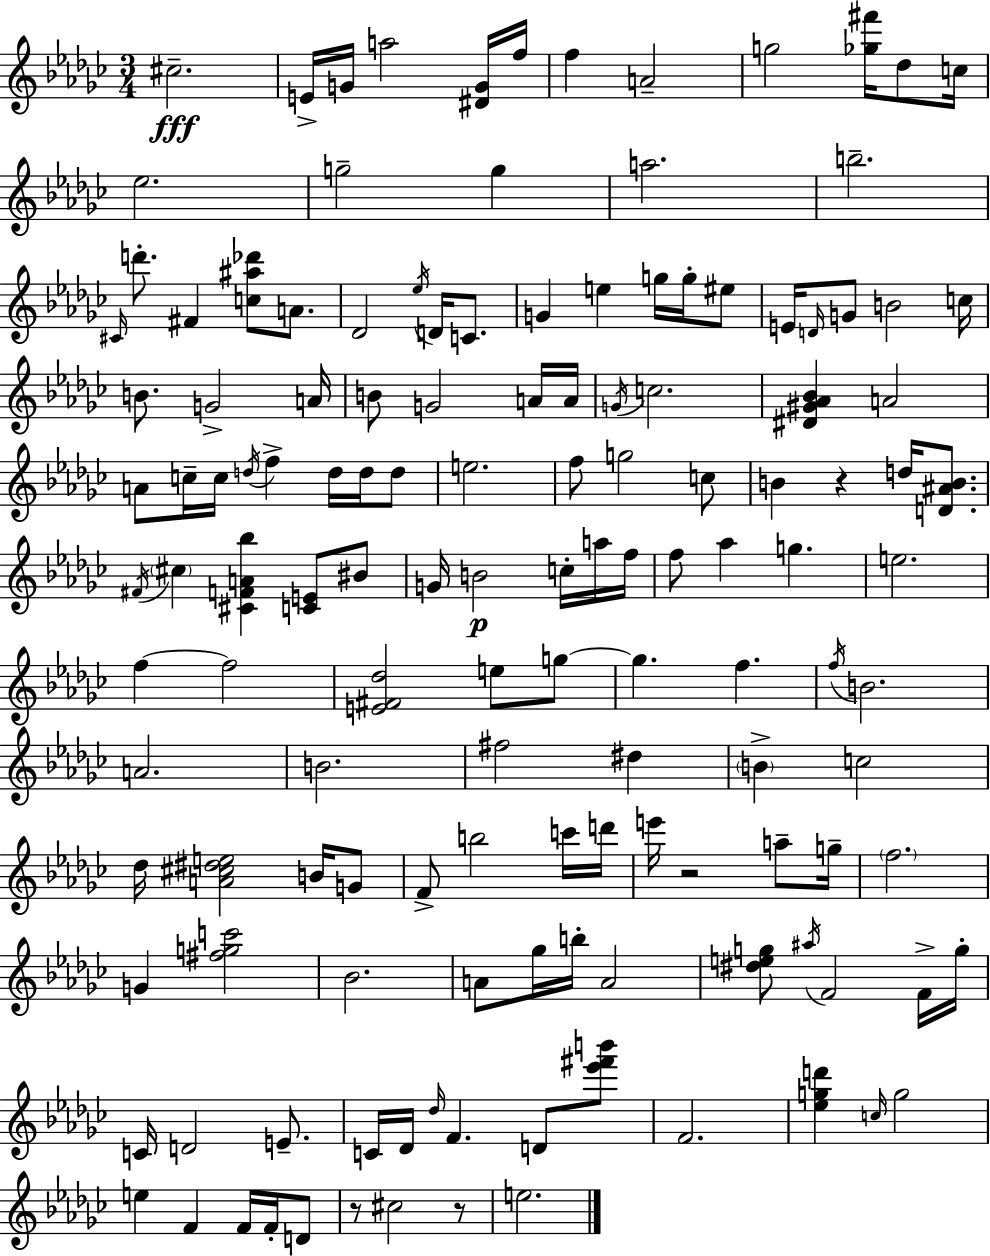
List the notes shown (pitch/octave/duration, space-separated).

C#5/h. E4/s G4/s A5/h [D#4,G4]/s F5/s F5/q A4/h G5/h [Gb5,F#6]/s Db5/e C5/s Eb5/h. G5/h G5/q A5/h. B5/h. {C#4/s} D6/e. F#4/q [C5,A#5,Db6]/e A4/e. Db4/h {Eb5/s} D4/s C4/e. G4/q E5/q G5/s G5/s E#5/e E4/s {D4/s} G4/e B4/h C5/s B4/e. G4/h A4/s B4/e G4/h A4/s A4/s {G4/s} C5/h. [D#4,G#4,Ab4,Bb4]/q A4/h A4/e C5/s C5/s {D5/s} F5/q D5/s D5/s D5/e E5/h. F5/e G5/h C5/e B4/q R/q D5/s [D4,A#4,B4]/e. {F#4/s} C#5/q [C#4,F4,A4,Bb5]/q [C4,E4]/e B#4/e G4/s B4/h C5/s A5/s F5/s F5/e Ab5/q G5/q. E5/h. F5/q F5/h [E4,F#4,Db5]/h E5/e G5/e G5/q. F5/q. {F5/s} B4/h. A4/h. B4/h. F#5/h D#5/q B4/q C5/h Db5/s [A4,C#5,D#5,E5]/h B4/s G4/e F4/e B5/h C6/s D6/s E6/s R/h A5/e G5/s F5/h. G4/q [F#5,G5,C6]/h Bb4/h. A4/e Gb5/s B5/s A4/h [D#5,E5,G5]/e {A#5/s} F4/h F4/s G5/s C4/s D4/h E4/e. C4/s Db4/s {Db5/s} F4/q. D4/e [Eb6,F#6,B6]/e F4/h. [Eb5,G5,D6]/q {C5/s} G5/h E5/q F4/q F4/s F4/s D4/e R/e C#5/h R/e E5/h.